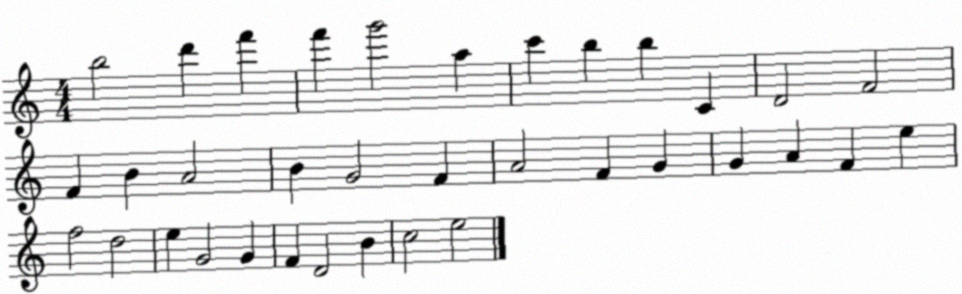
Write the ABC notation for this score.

X:1
T:
M:4/4
L:1/8
K:C
b4 d'2 f'2 | f'2 g'4 a2 | c'2 b2 b2 C2 | D4 F4 |
F2 B2 A4 | B2 G4 F2 | A4 F2 G2 | G2 A2 F2 e2 |
f4 d4 | e2 G4 G2 | F2 D4 B2 | c4 e4 |]